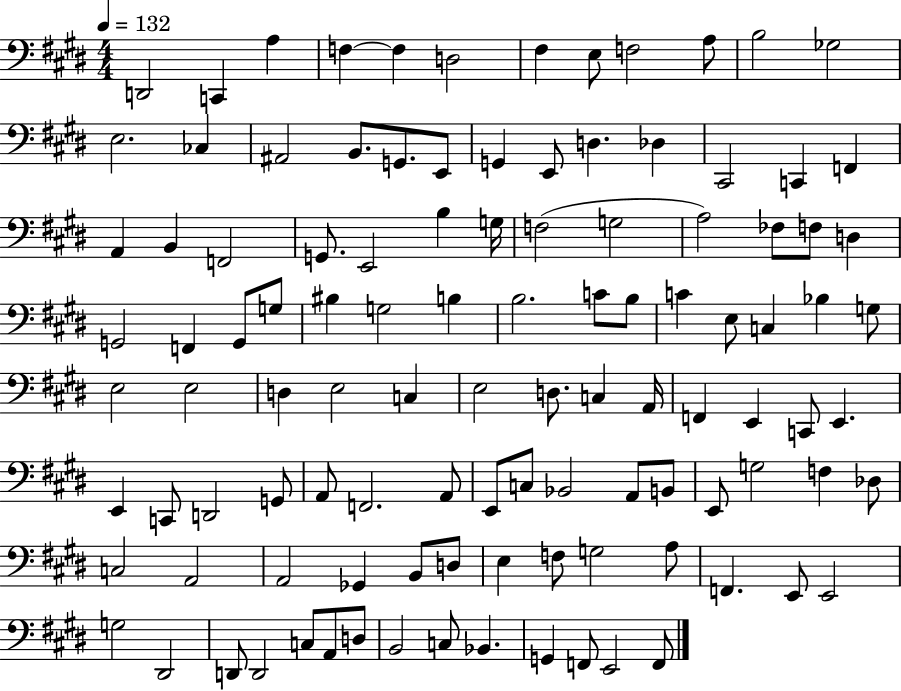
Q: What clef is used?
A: bass